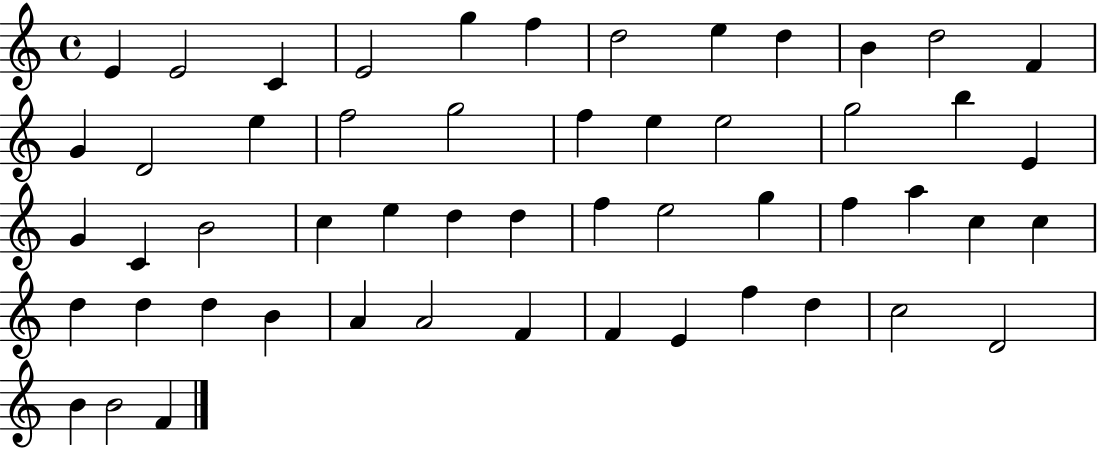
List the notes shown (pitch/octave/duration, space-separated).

E4/q E4/h C4/q E4/h G5/q F5/q D5/h E5/q D5/q B4/q D5/h F4/q G4/q D4/h E5/q F5/h G5/h F5/q E5/q E5/h G5/h B5/q E4/q G4/q C4/q B4/h C5/q E5/q D5/q D5/q F5/q E5/h G5/q F5/q A5/q C5/q C5/q D5/q D5/q D5/q B4/q A4/q A4/h F4/q F4/q E4/q F5/q D5/q C5/h D4/h B4/q B4/h F4/q